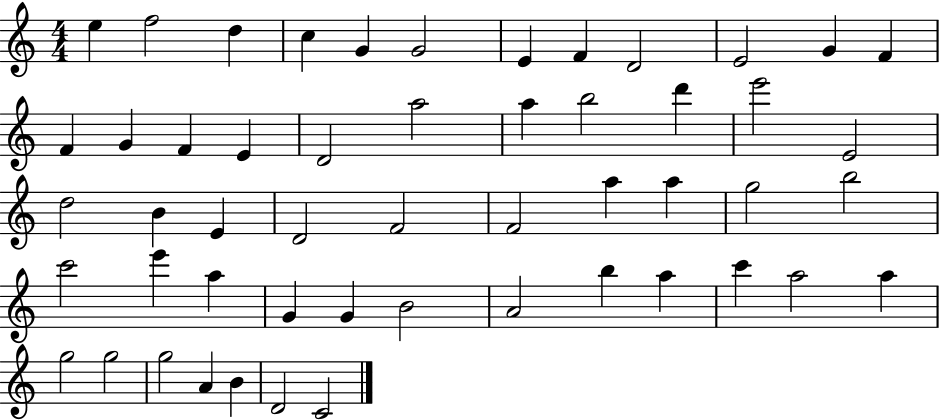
E5/q F5/h D5/q C5/q G4/q G4/h E4/q F4/q D4/h E4/h G4/q F4/q F4/q G4/q F4/q E4/q D4/h A5/h A5/q B5/h D6/q E6/h E4/h D5/h B4/q E4/q D4/h F4/h F4/h A5/q A5/q G5/h B5/h C6/h E6/q A5/q G4/q G4/q B4/h A4/h B5/q A5/q C6/q A5/h A5/q G5/h G5/h G5/h A4/q B4/q D4/h C4/h